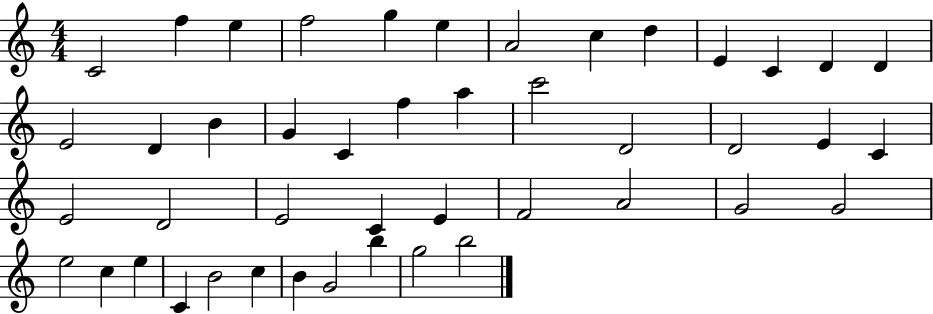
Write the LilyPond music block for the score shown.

{
  \clef treble
  \numericTimeSignature
  \time 4/4
  \key c \major
  c'2 f''4 e''4 | f''2 g''4 e''4 | a'2 c''4 d''4 | e'4 c'4 d'4 d'4 | \break e'2 d'4 b'4 | g'4 c'4 f''4 a''4 | c'''2 d'2 | d'2 e'4 c'4 | \break e'2 d'2 | e'2 c'4 e'4 | f'2 a'2 | g'2 g'2 | \break e''2 c''4 e''4 | c'4 b'2 c''4 | b'4 g'2 b''4 | g''2 b''2 | \break \bar "|."
}